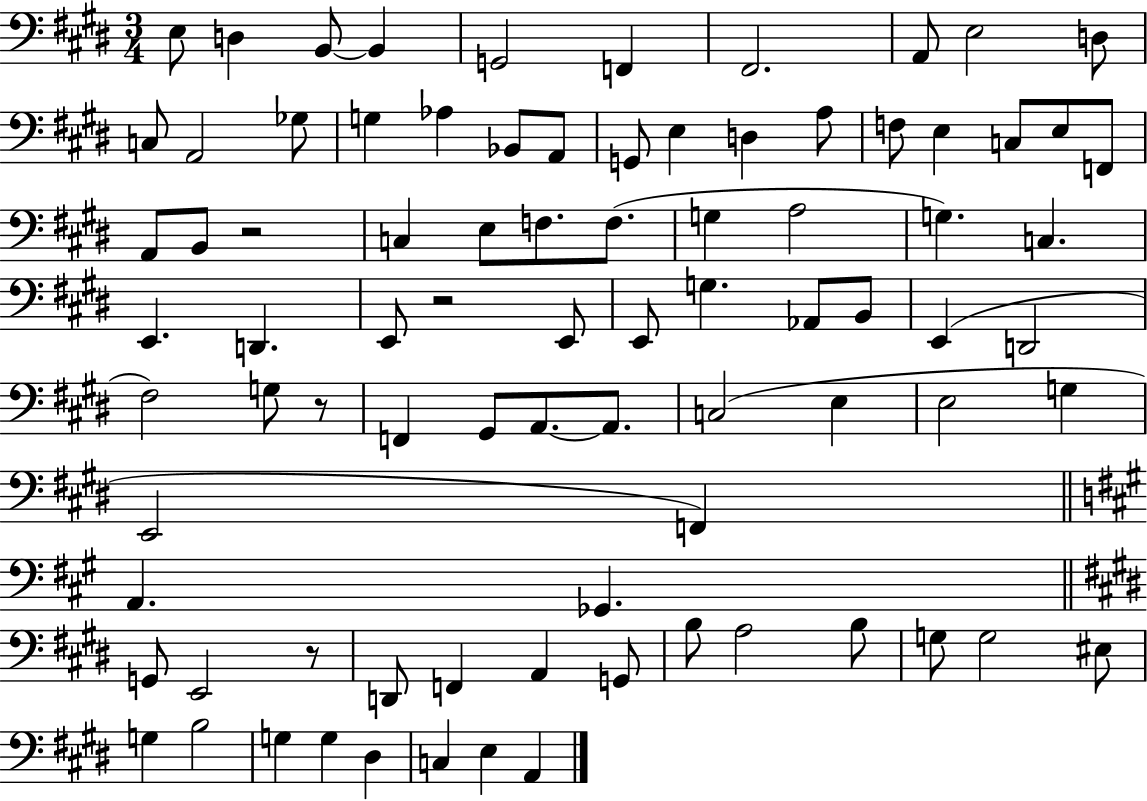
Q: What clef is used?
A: bass